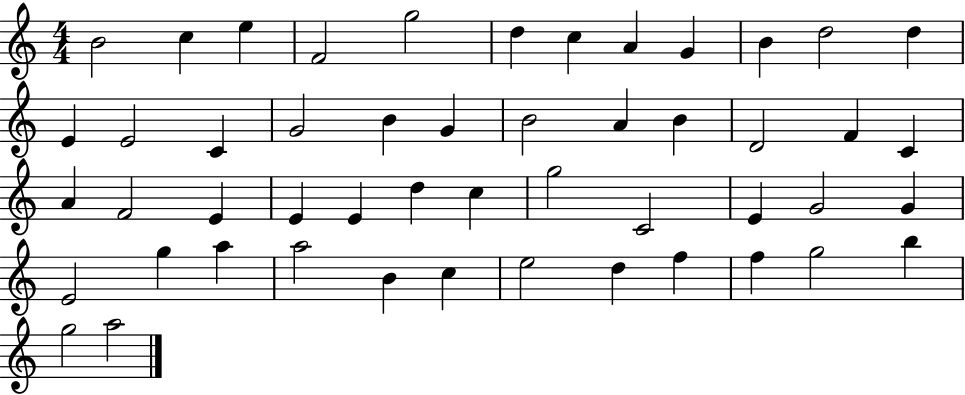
X:1
T:
M:4/4
L:1/8
K:C
B4 c2 e2 | F4 g4 | d2 c2 A2 G2 | B2 d4 d2 |
E2 E4 C2 | G4 B2 G2 | B4 A2 B2 | D4 F2 C2 |
A2 F4 E2 | E2 E2 d2 c2 | g4 C4 | E2 G4 G2 |
E4 g2 a2 | a4 B2 c2 | e4 d2 f2 | f2 g4 b2 |
g4 a4 |]